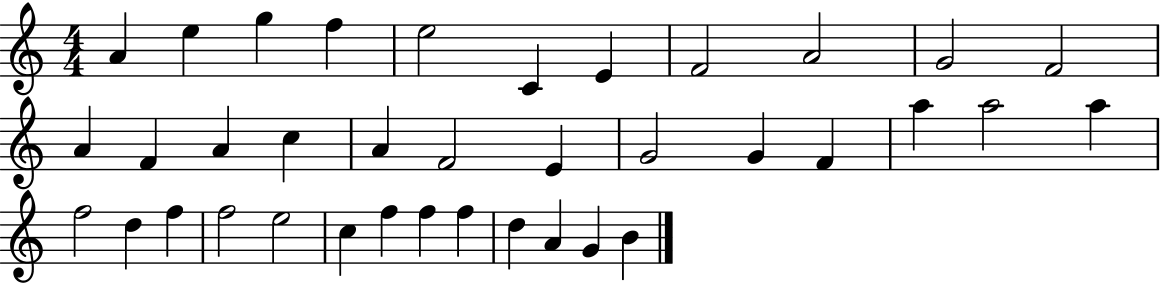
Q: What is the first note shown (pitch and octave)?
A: A4